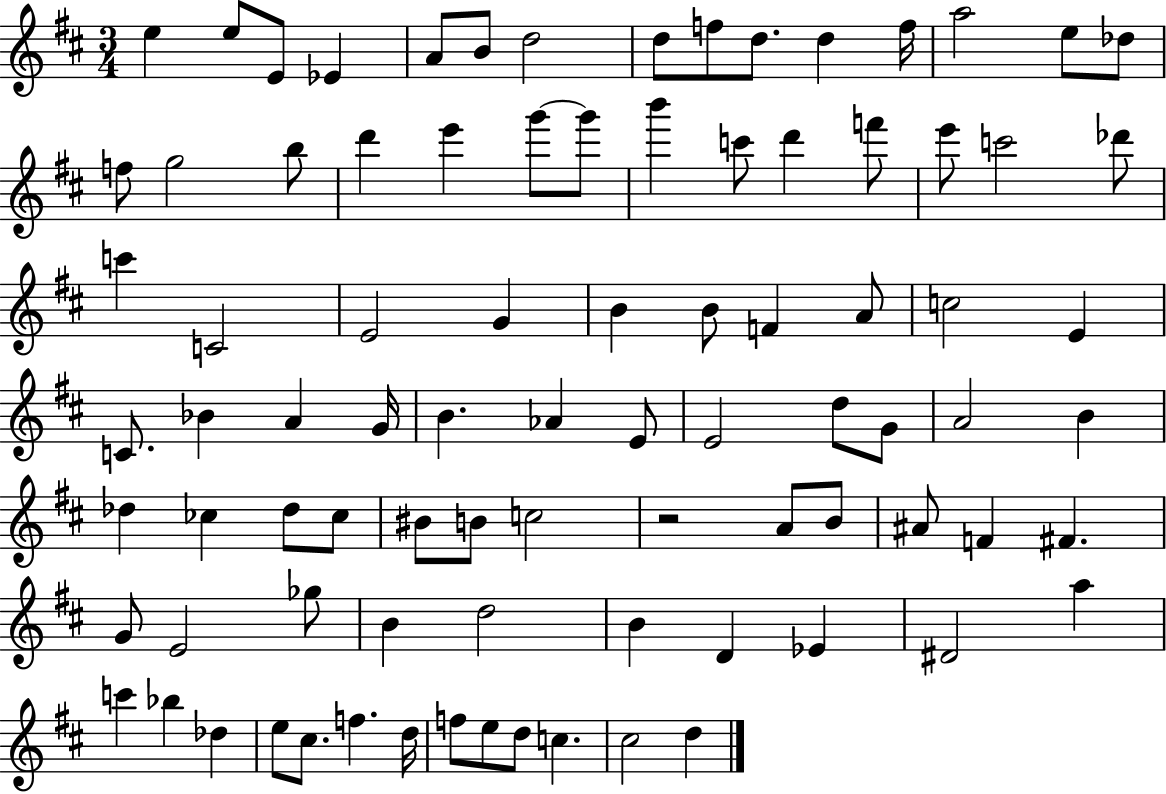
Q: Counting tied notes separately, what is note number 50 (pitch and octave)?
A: A4